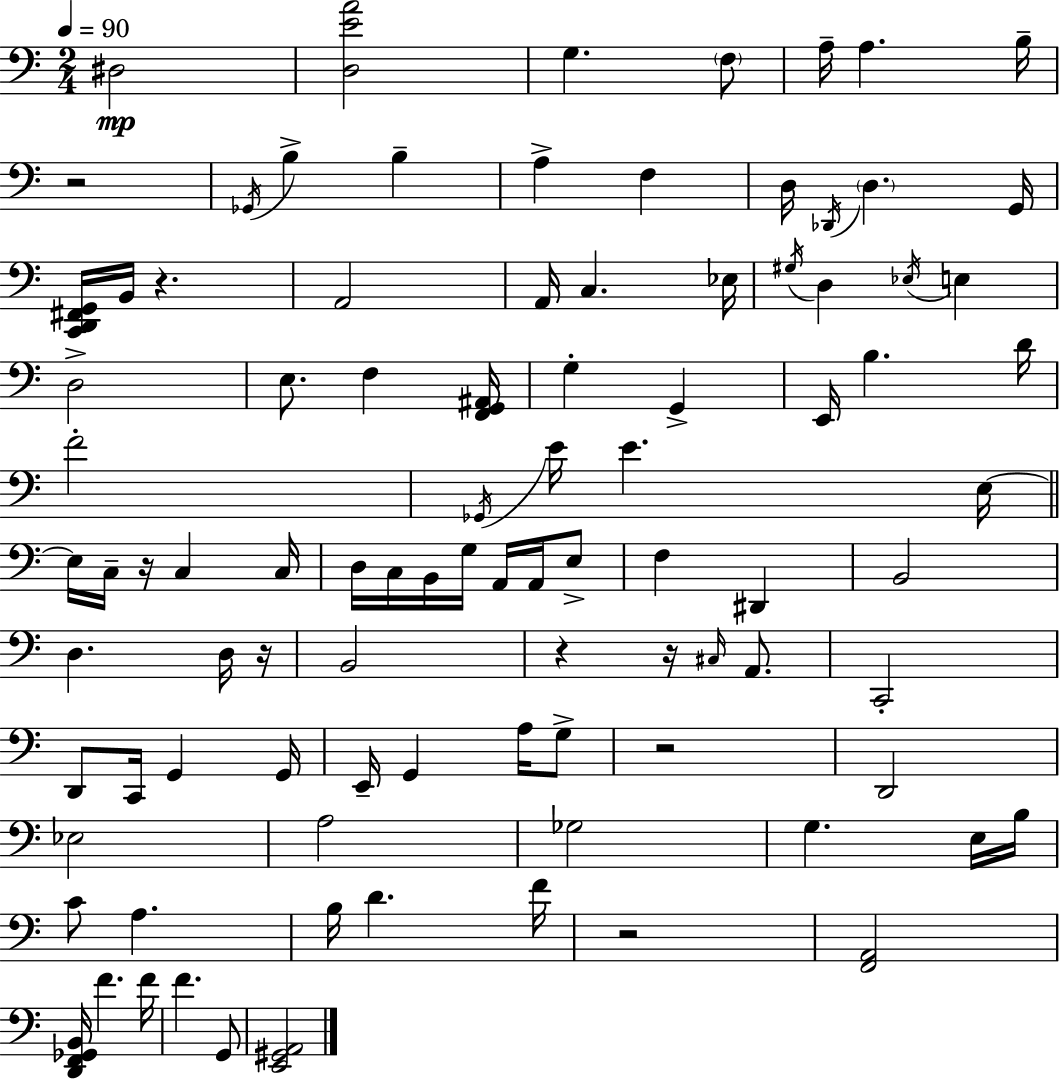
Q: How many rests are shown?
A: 8